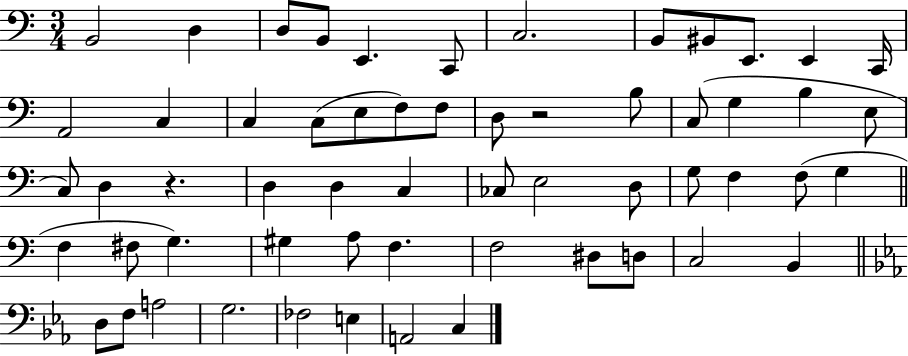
{
  \clef bass
  \numericTimeSignature
  \time 3/4
  \key c \major
  b,2 d4 | d8 b,8 e,4. c,8 | c2. | b,8 bis,8 e,8. e,4 c,16 | \break a,2 c4 | c4 c8( e8 f8) f8 | d8 r2 b8 | c8( g4 b4 e8 | \break c8) d4 r4. | d4 d4 c4 | ces8 e2 d8 | g8 f4 f8( g4 | \break \bar "||" \break \key a \minor f4 fis8 g4.) | gis4 a8 f4. | f2 dis8 d8 | c2 b,4 | \break \bar "||" \break \key c \minor d8 f8 a2 | g2. | fes2 e4 | a,2 c4 | \break \bar "|."
}